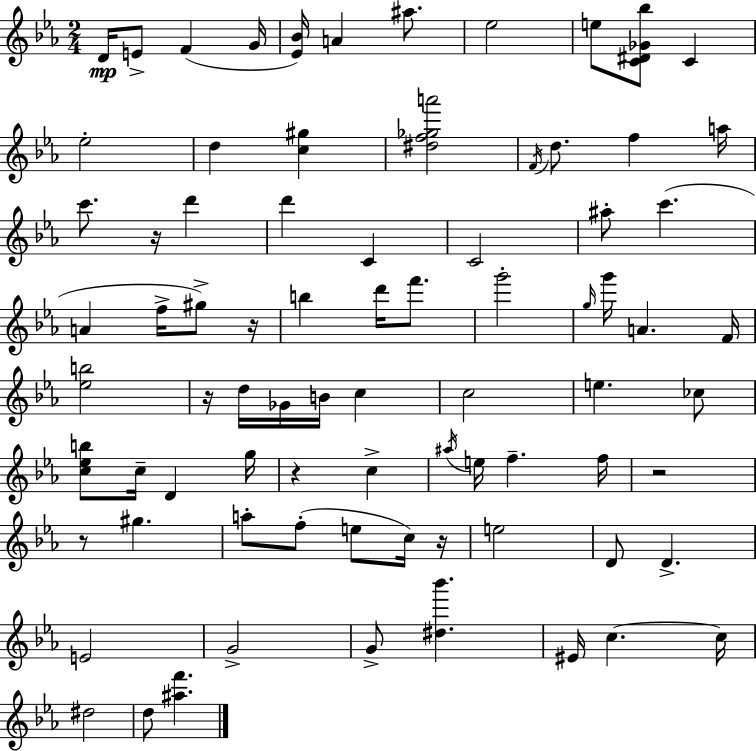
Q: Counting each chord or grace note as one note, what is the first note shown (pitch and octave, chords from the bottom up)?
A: D4